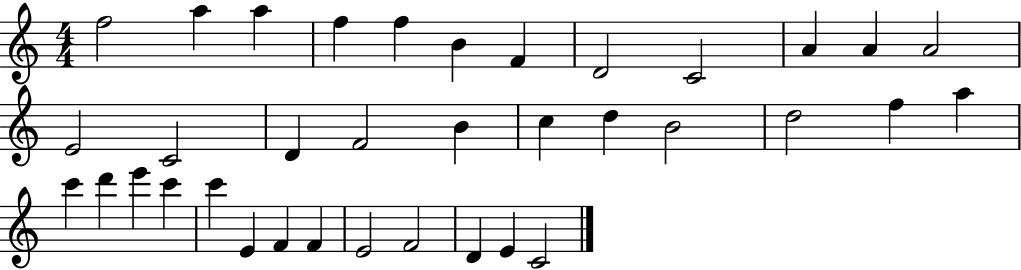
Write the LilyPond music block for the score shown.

{
  \clef treble
  \numericTimeSignature
  \time 4/4
  \key c \major
  f''2 a''4 a''4 | f''4 f''4 b'4 f'4 | d'2 c'2 | a'4 a'4 a'2 | \break e'2 c'2 | d'4 f'2 b'4 | c''4 d''4 b'2 | d''2 f''4 a''4 | \break c'''4 d'''4 e'''4 c'''4 | c'''4 e'4 f'4 f'4 | e'2 f'2 | d'4 e'4 c'2 | \break \bar "|."
}